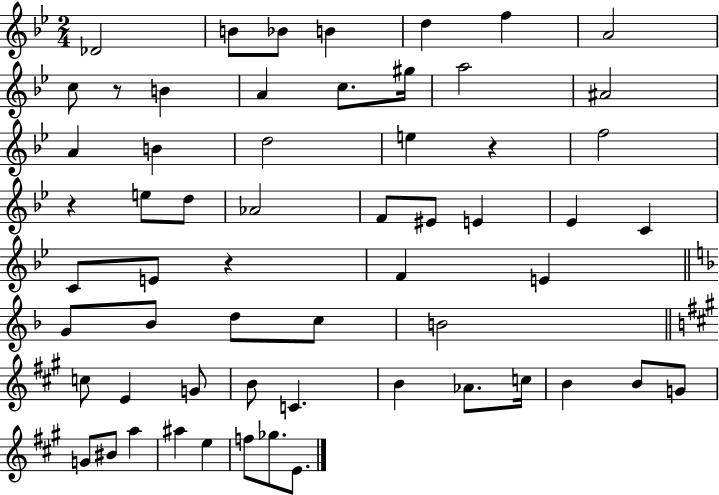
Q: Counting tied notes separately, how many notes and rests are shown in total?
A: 59